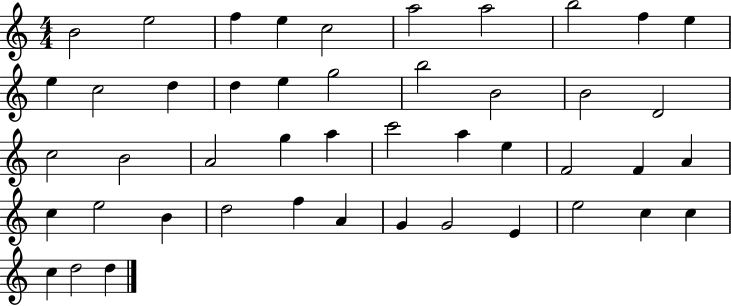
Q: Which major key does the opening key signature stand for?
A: C major